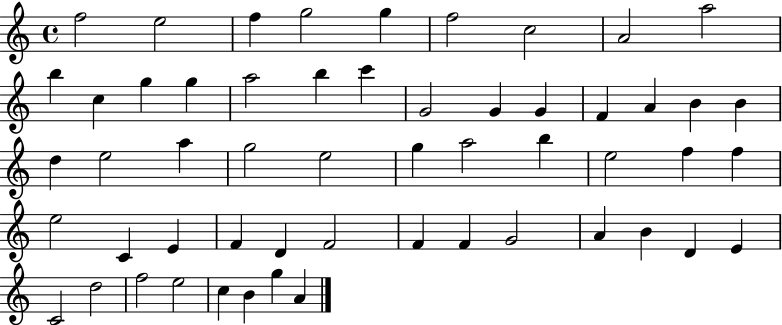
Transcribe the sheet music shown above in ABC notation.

X:1
T:
M:C
L:1/8
K:C
f4 e4 | f2 g4 g2 | f4 c4 | A4 a4 |
b2 c2 g2 g2 | a4 b2 c'2 | G4 G2 G2 | F2 A2 B2 B2 |
d2 e4 a2 | g4 e4 | g2 a4 b2 | e4 f2 f2 |
e4 C2 E2 | F2 D2 F4 | F2 F2 G4 | A2 B2 D2 E2 |
C4 d4 | f4 e4 | c2 B2 g2 A2 |]